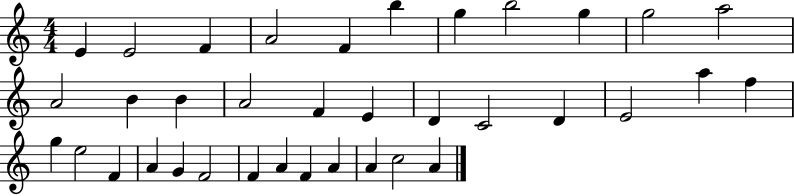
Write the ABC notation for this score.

X:1
T:
M:4/4
L:1/8
K:C
E2 E4 F2 | A4 F2 b2 | g2 b4 g2 | g4 a4 |
A4 B2 B2 | A4 F2 E2 | D2 C4 D2 | E4 a2 f2 |
g2 e4 F2 | A2 G2 F4 | F2 A2 F2 A2 | A2 c4 A2 |]